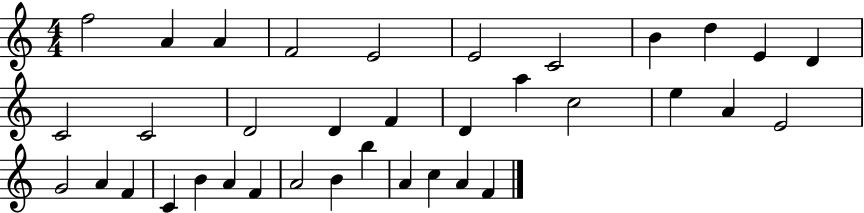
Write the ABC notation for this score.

X:1
T:
M:4/4
L:1/8
K:C
f4 A2 A2 | F4 E4 | E4 C4 | B2 d2 E2 D2 |
C4 C4 | D4 D2 F2 | D2 a2 c4 | e2 A2 E4 |
G4 A2 F2 | C2 B2 A2 F2 | A4 B2 b2 | A2 c2 A2 F2 |]